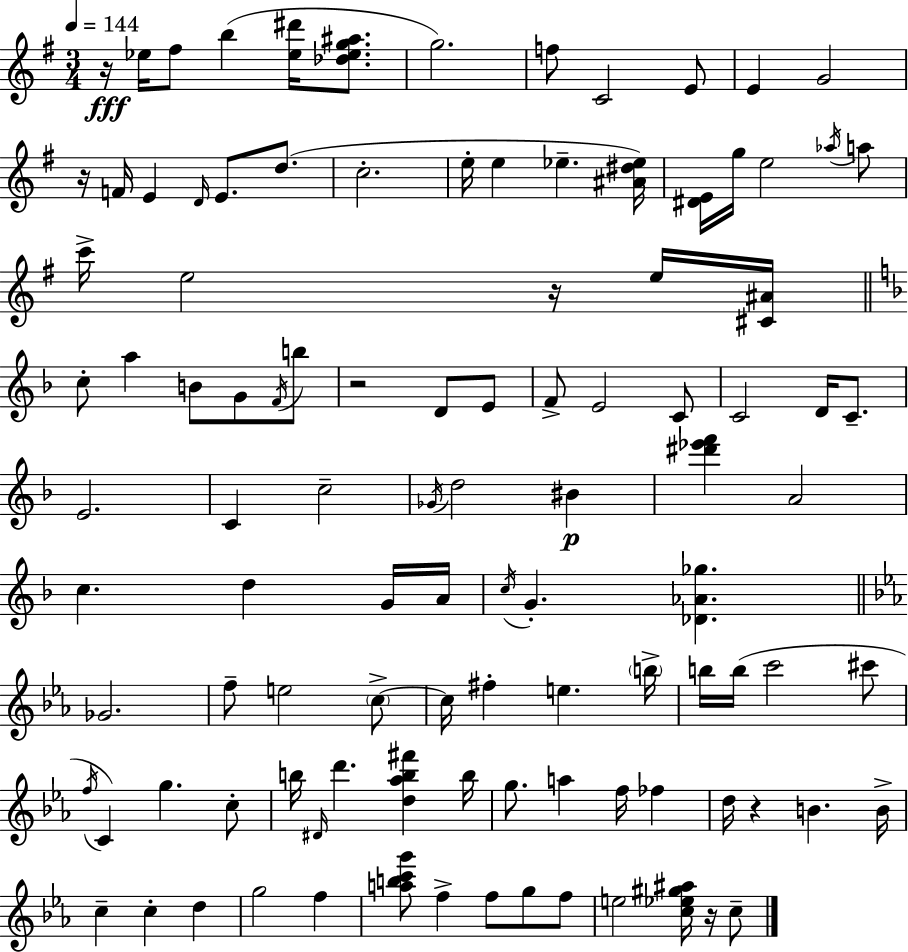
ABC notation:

X:1
T:
M:3/4
L:1/8
Q:1/4=144
K:G
!fff!z/2 _e/2 f (b2 [_e^d']/2 [_d_eg^a]3/2 | g6) | =f C4 E | E2 G4 |
z/2 =F/2 E2 {D/2} E3/2 (d3/2 | .c6 | .e/2 e2 !tenuto!_e3 [^A^d_e]/2) | [^DE]/2 g/2 e4 {/_a/2} =a |
!accent!c'/2 e4 z/2 e/2 [^C^A]/2 ||
K:F
.c a2 =B G {/F/2} =b | z4 D E | !accent!F E4 C | C4 D/2 !tenuto!C3/2 |
E6 | C2 !tenuto!c4 | {/_G/2} d4 !p!^B2 | [^d'_e'f']2 A4 |
c3 d2 G/2 A/2 | {/c/2} .G3 [_D_A_g]3 ||
K:Eb
_G6 | !tenuto!f =e4 !accent!c- | c/2 .^f2 =e3 !accent!=b/2 | =b/2 (=b/2 c'4 ^c' |
{/f/2} C2) g3 .c | =b/2 {^D/2} =d'3 [=da=b^f']2 =b/2 | g3/2 =a2 f/2 _f2 | d/2 z2 =B3 !accent!=B/2 |
!tenuto!c2 .c2 d2 | g4 f2 | [=a=bc'g'] !accent!f2 f g f | =e4 [c_e^g^a]/2 z/2 !tenuto!c |]